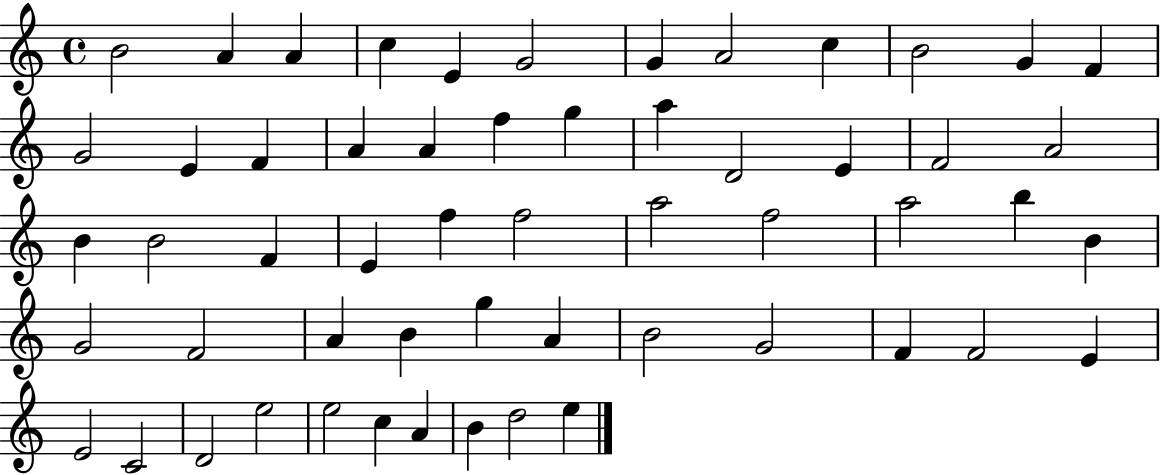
{
  \clef treble
  \time 4/4
  \defaultTimeSignature
  \key c \major
  b'2 a'4 a'4 | c''4 e'4 g'2 | g'4 a'2 c''4 | b'2 g'4 f'4 | \break g'2 e'4 f'4 | a'4 a'4 f''4 g''4 | a''4 d'2 e'4 | f'2 a'2 | \break b'4 b'2 f'4 | e'4 f''4 f''2 | a''2 f''2 | a''2 b''4 b'4 | \break g'2 f'2 | a'4 b'4 g''4 a'4 | b'2 g'2 | f'4 f'2 e'4 | \break e'2 c'2 | d'2 e''2 | e''2 c''4 a'4 | b'4 d''2 e''4 | \break \bar "|."
}